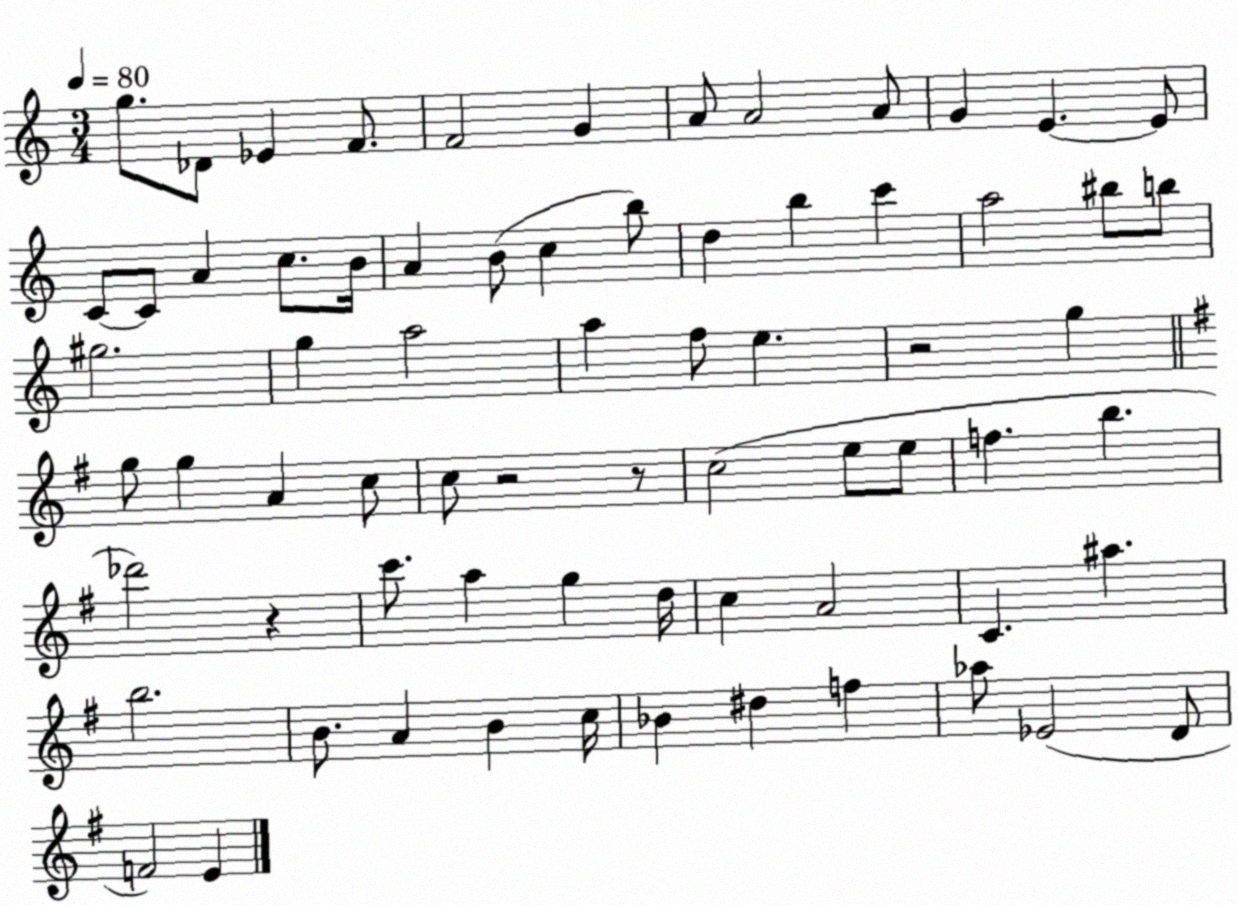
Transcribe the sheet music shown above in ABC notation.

X:1
T:
M:3/4
L:1/8
Q:1/4=80
K:C
g3/2 _D _E2 F3/2 | F4 G2 | A A4 A | G2 E3- E |
C- C A2 c3/2 B/2 | A2 (B c2 b) | d2 b2 c'2 | a4 ^b =b |
^g6 | g2 a4 | a2 f e3 | z4 g2 ||
K:G
g g2 A2 c | c z4 z | (c4 e e | =f3 b3 |
_d'4) z2 | c'3/2 a2 g2 d/2 | c2 A4 | C3 ^a3 |
b6 | B3/2 A2 B2 c/2 | _B2 ^d2 =f2 | _a (_E4 D |
=F4) E2 |]